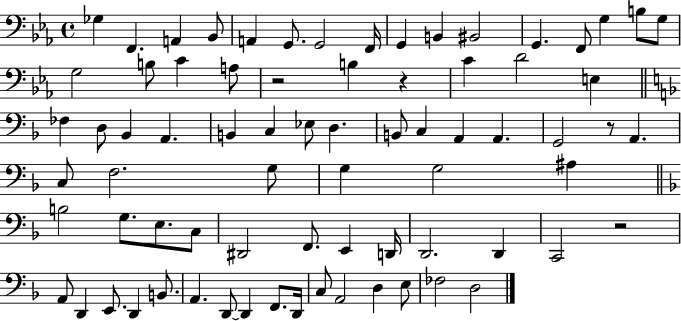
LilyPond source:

{
  \clef bass
  \time 4/4
  \defaultTimeSignature
  \key ees \major
  ges4 f,4. a,4 bes,8 | a,4 g,8. g,2 f,16 | g,4 b,4 bis,2 | g,4. f,8 g4 b8 g8 | \break g2 b8 c'4 a8 | r2 b4 r4 | c'4 d'2 e4 | \bar "||" \break \key d \minor fes4 d8 bes,4 a,4. | b,4 c4 ees8 d4. | b,8 c4 a,4 a,4. | g,2 r8 a,4. | \break c8 f2. g8 | g4 g2 ais4 | \bar "||" \break \key f \major b2 g8. e8. c8 | dis,2 f,8. e,4 d,16 | d,2. d,4 | c,2 r2 | \break a,8 d,4 e,8. d,4 b,8. | a,4. d,8~ d,4 f,8. d,16 | c8 a,2 d4 e8 | fes2 d2 | \break \bar "|."
}